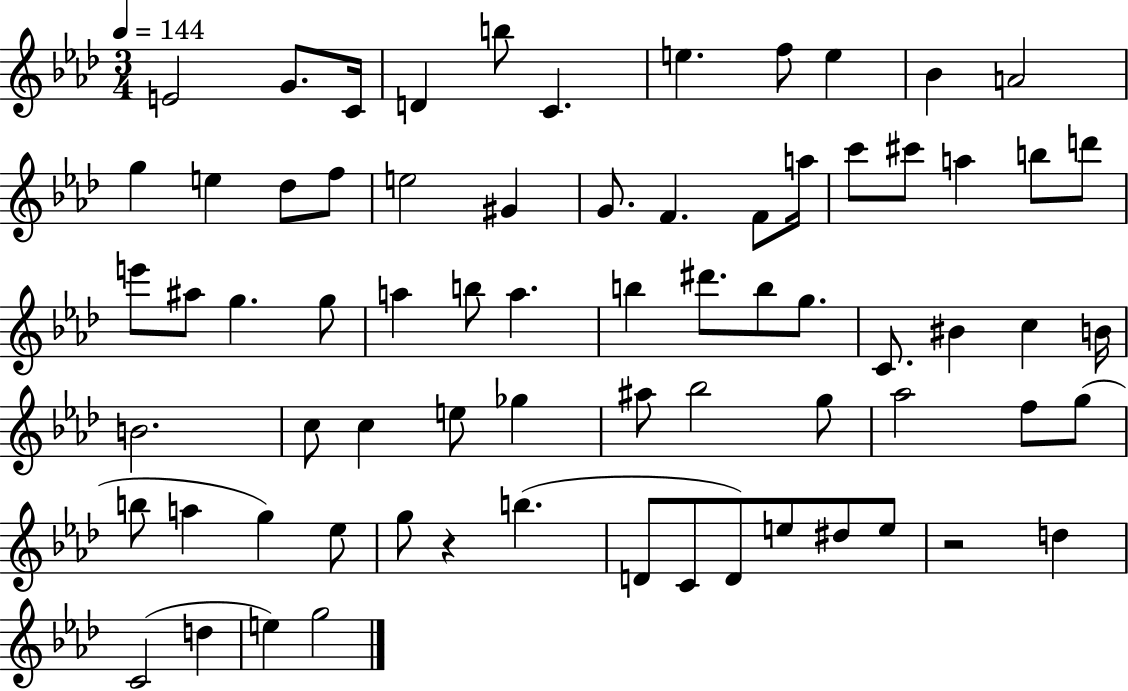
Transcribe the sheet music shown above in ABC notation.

X:1
T:
M:3/4
L:1/8
Q:1/4=144
K:Ab
=E4 G3/2 C/2 | =D2 =b C3 | =e3 f =e2 | B2 =A4 |
g2 =e2 d f | =e4 ^G2 | G3/2 F3 F =a/2 | c' ^c' =a2 =b =d' |
=e' ^a g3 g | =a2 =b =a3 | =b2 ^d'3/2 =b g3/2 | C3/2 ^B2 c2 =B/2 |
=B6 | c c2 =e _g2 | ^a b4 g | a4 f (g |
=b =a2 g2) e | g z2 (=b3 | =D C =D) =e ^d =e | z4 =d2 |
(C4 =d2 | =e2) g4 |]